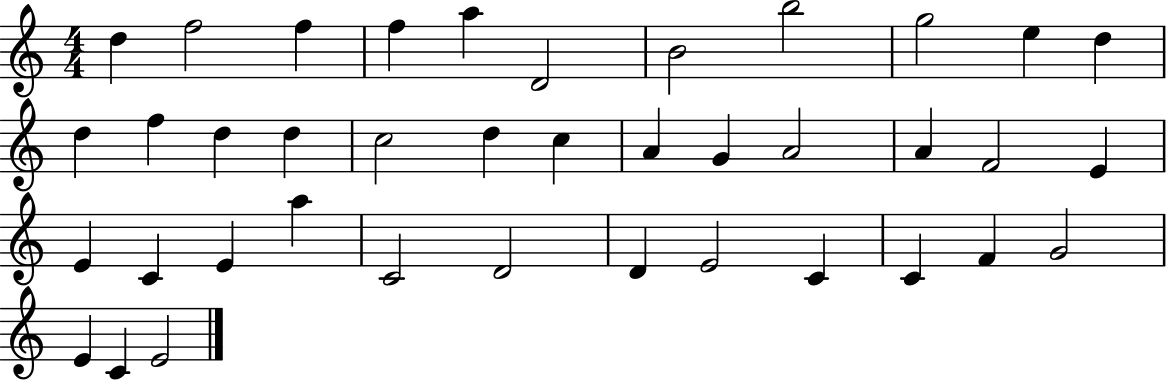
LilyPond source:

{
  \clef treble
  \numericTimeSignature
  \time 4/4
  \key c \major
  d''4 f''2 f''4 | f''4 a''4 d'2 | b'2 b''2 | g''2 e''4 d''4 | \break d''4 f''4 d''4 d''4 | c''2 d''4 c''4 | a'4 g'4 a'2 | a'4 f'2 e'4 | \break e'4 c'4 e'4 a''4 | c'2 d'2 | d'4 e'2 c'4 | c'4 f'4 g'2 | \break e'4 c'4 e'2 | \bar "|."
}